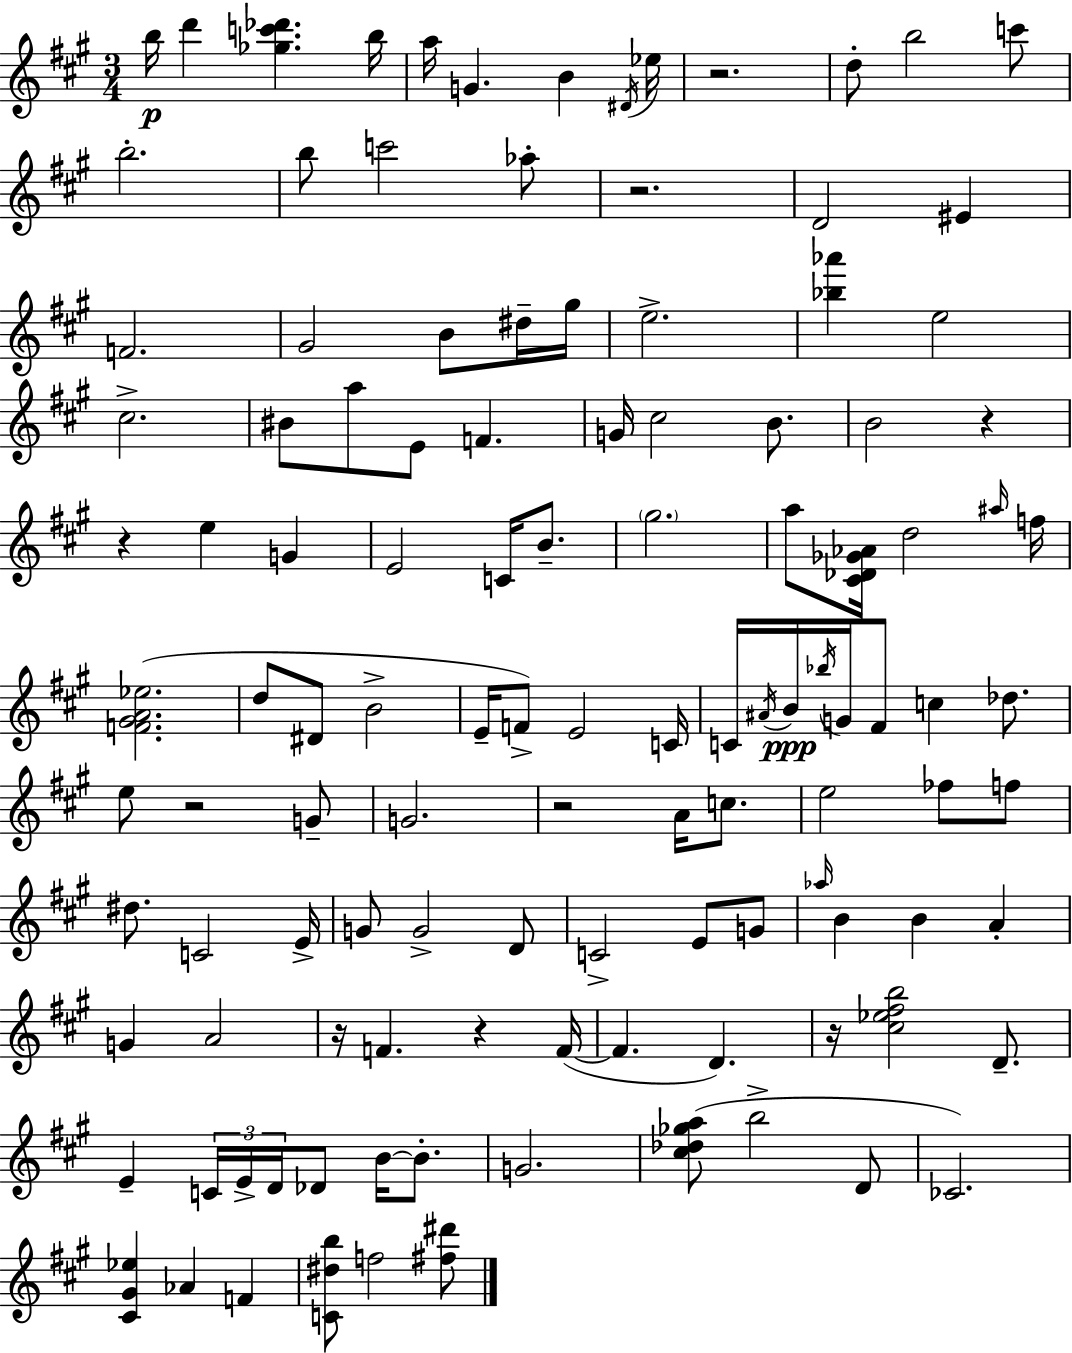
X:1
T:
M:3/4
L:1/8
K:A
!p!b/2 d'2 [_g=c'_d']3 b/2 | a/2 =G3 B2 {/^D/2} _e/2 | z6 | .d b4 =c' |
.b6 | b =c'4 ._a | z6 | D4 ^E2 |
=F6 | G4 B !tenuto!^d/2 g/2 | !accent!e6 | [_b_a']2 e4 |
!accent!c6 | ^B a E =F3 | =G/2 c4 B3/2 | B4 z2 |
z2 e2 =G2 | E4 =C/2 !tenuto!B3/2 | g6 | a [C_D_G_A]/2 =d4 {^a/2} =f/2 |
([=FGA_e]6 | d ^D !accent!B4 | !tenuto!E/2 !accent!=F) E4 =C/2 | =C/2 {/^A/2} !ppp!B/2 {/_b/2} =G/2 F =c2 _d3/2 |
e z4 !tenuto!=G | =G6 | z4 A/2 =c3/2 | e4 _f =f |
^d3/2 =C4 !accent!E/2 | =G !accent!=G4 D | !accent!=C4 E =G | {_a/2} B2 B2 .=A2 |
=G2 A4 | z/2 =F3 z2 (=F/2- | =F3 D3) | z/2 [c_efb]4 !tenuto!D3/2 |
!tenuto!E2 (3=C/2 !accent!E/2 D/2 _D B/2- .B3/2 | =G6 | ([c_d_ga] !accent!b4 =D | _C6) |
[CG_e]2 _A2 =F2 | [=C^db] =f4 [^f^d'] |]